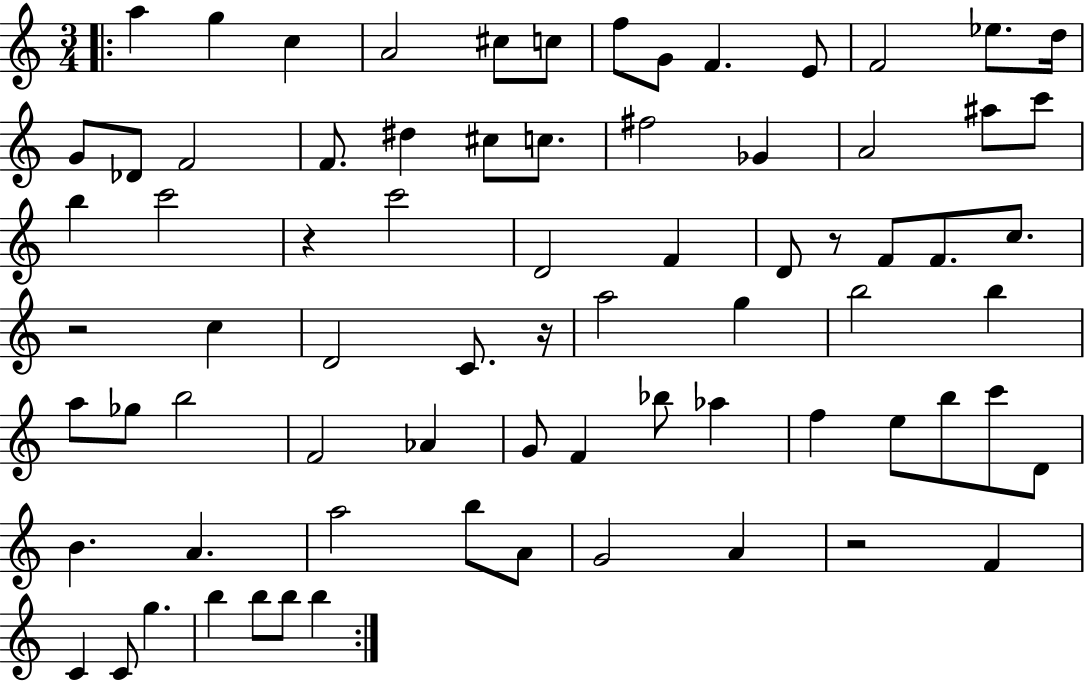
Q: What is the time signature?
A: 3/4